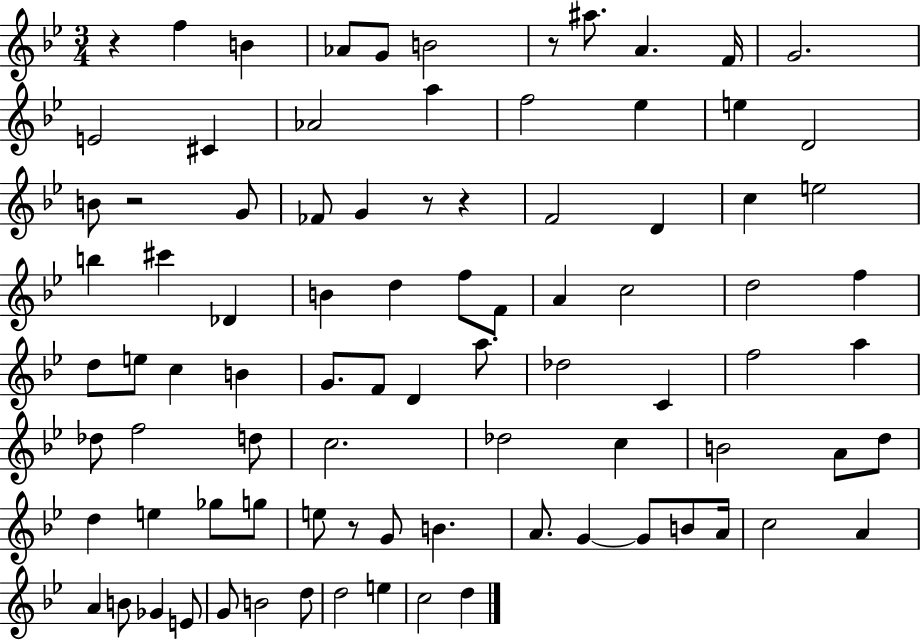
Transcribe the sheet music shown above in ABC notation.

X:1
T:
M:3/4
L:1/8
K:Bb
z2 f2 =B2 | _A G =B4 | z ^a3/2 =A3 F/2 | G6 |
=E4 ^C2 | _A4 =a2 | f4 e2 | =e2 D4 |
=B z4 G | _F G2 z z2 | F4 D2 | c2 =e4 |
=b2 ^c'2 _D2 | =B2 d2 f F | A2 c4 | d4 f2 |
d =e c2 =B2 | G3/2 F D2 a3/2 | _d4 C2 | f4 a2 |
_d f4 =d | c6 | _d4 c2 | =B4 A d |
d2 =e2 _g =g | =e z G =B3 | A3/2 G2- G =B A/2 | c4 A2 |
A2 =B _G2 =E | G =B4 d | d4 =e2 | c4 d2 |]